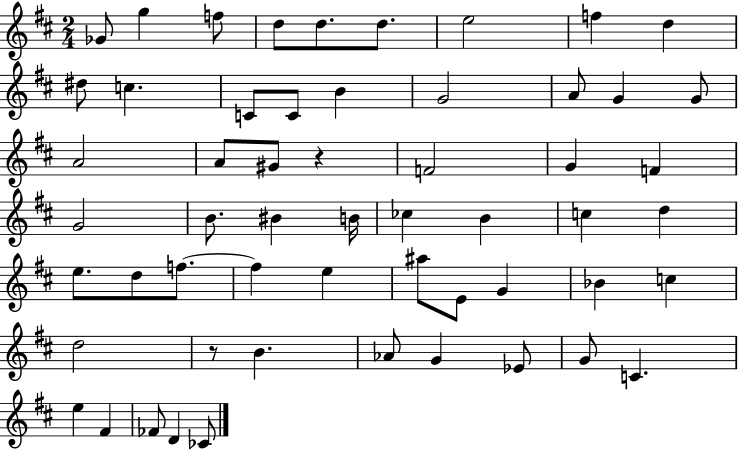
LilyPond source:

{
  \clef treble
  \numericTimeSignature
  \time 2/4
  \key d \major
  ges'8 g''4 f''8 | d''8 d''8. d''8. | e''2 | f''4 d''4 | \break dis''8 c''4. | c'8 c'8 b'4 | g'2 | a'8 g'4 g'8 | \break a'2 | a'8 gis'8 r4 | f'2 | g'4 f'4 | \break g'2 | b'8. bis'4 b'16 | ces''4 b'4 | c''4 d''4 | \break e''8. d''8 f''8.~ | f''4 e''4 | ais''8 e'8 g'4 | bes'4 c''4 | \break d''2 | r8 b'4. | aes'8 g'4 ees'8 | g'8 c'4. | \break e''4 fis'4 | fes'8 d'4 ces'8 | \bar "|."
}